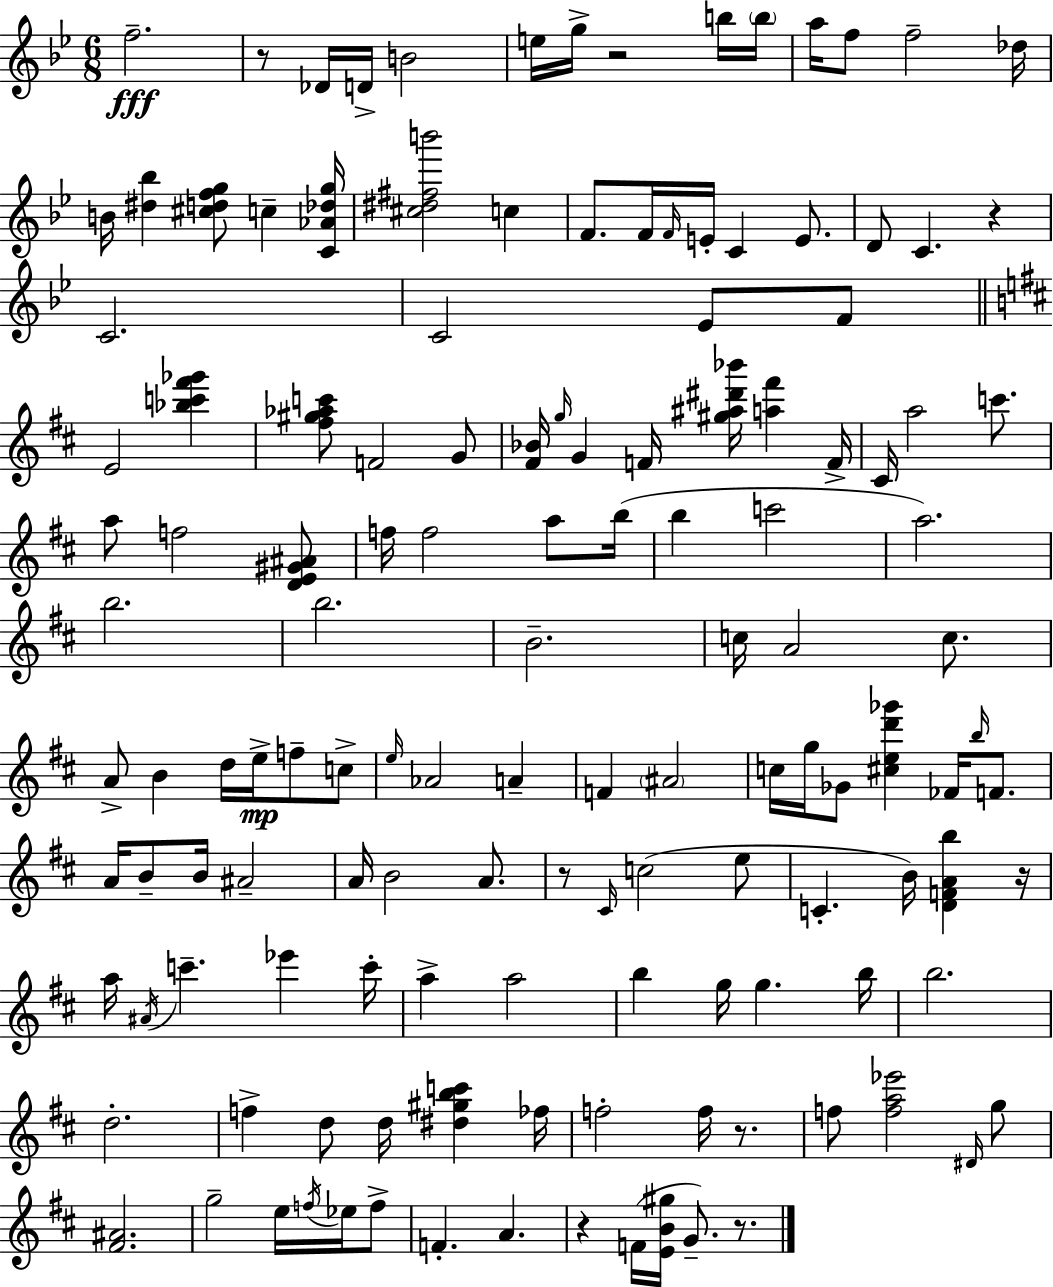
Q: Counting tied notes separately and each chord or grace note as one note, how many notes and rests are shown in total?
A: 136